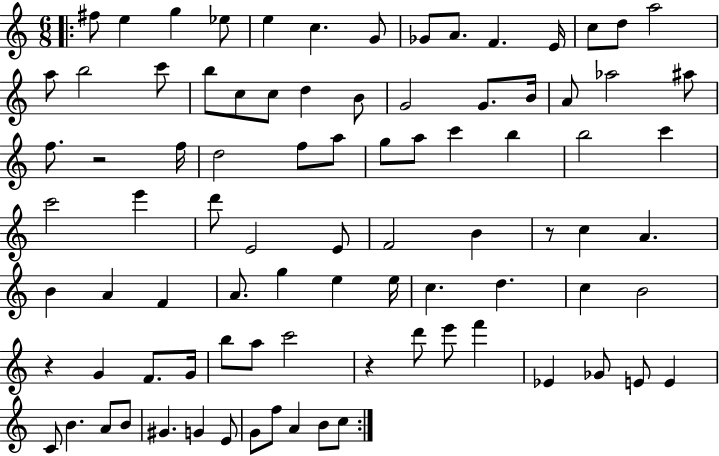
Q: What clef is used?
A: treble